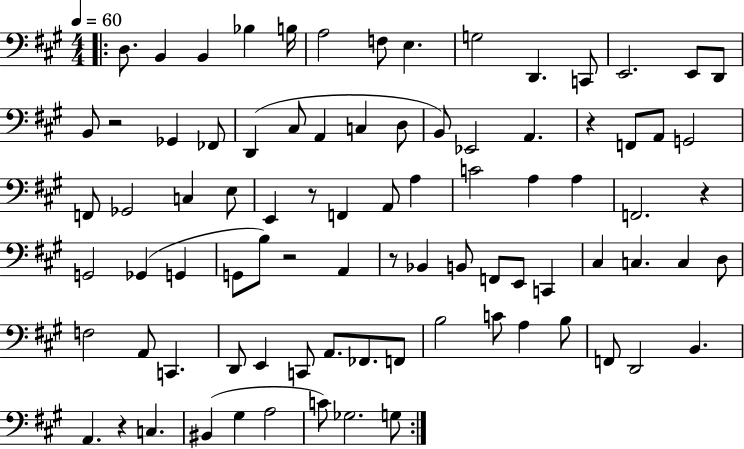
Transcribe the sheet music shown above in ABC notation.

X:1
T:
M:4/4
L:1/8
Q:1/4=60
K:A clef=bass
|: D,3/2 B,,2 B,,2 _B,2 =B,/2 | A,4 =F, E,3 | =G,4 D,,3 =C,, | E,,6 E,, D,, |
B,, z4 _G,,2 _F,, | (D,,2 C, A,,2 =C,2 D, | B,,) _E,,4 A,,3 | z2 =F,, A,, =G,,4 |
=F,, _G,,4 =C,2 E, | E,,2 z =F,,2 A,, A,2 | =C4 A,2 A,2 | =F,,6 z2 |
=G,,4 (_G,,2 =G,,2 | =G,, B,) z4 A,,2 | z _B,,2 =B,, =F,, E,, =C,,2 | C,2 =C,3 =C,2 D, |
=F,4 A,, =C,,3 | D,, E,,2 =C,, A,,3/2 _F,,3/2 =F,, | B,4 =C A,2 B, | =F,, D,,4 B,,3 |
A,,3 z2 =C,3 | (^B,,2 G,2 A,4 | =C) _G,6 =G, :|